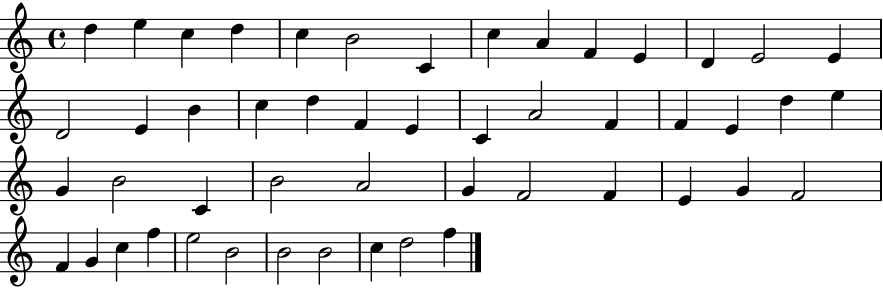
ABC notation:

X:1
T:
M:C
L:1/8
K:C
d2 e2 c2 d2 | c2 B4 C2 | c2 A2 F2 E2 | D2 E4 E2 |
D4 E2 B2 | c2 d2 F2 E2 | C2 A4 F2 | F2 E2 d2 e2 |
G2 B4 C2 | B4 A4 | G2 F4 F2 | E2 G2 F4 |
F2 G2 c2 f2 | e4 B4 | B4 B4 | c2 d4 f2 |]